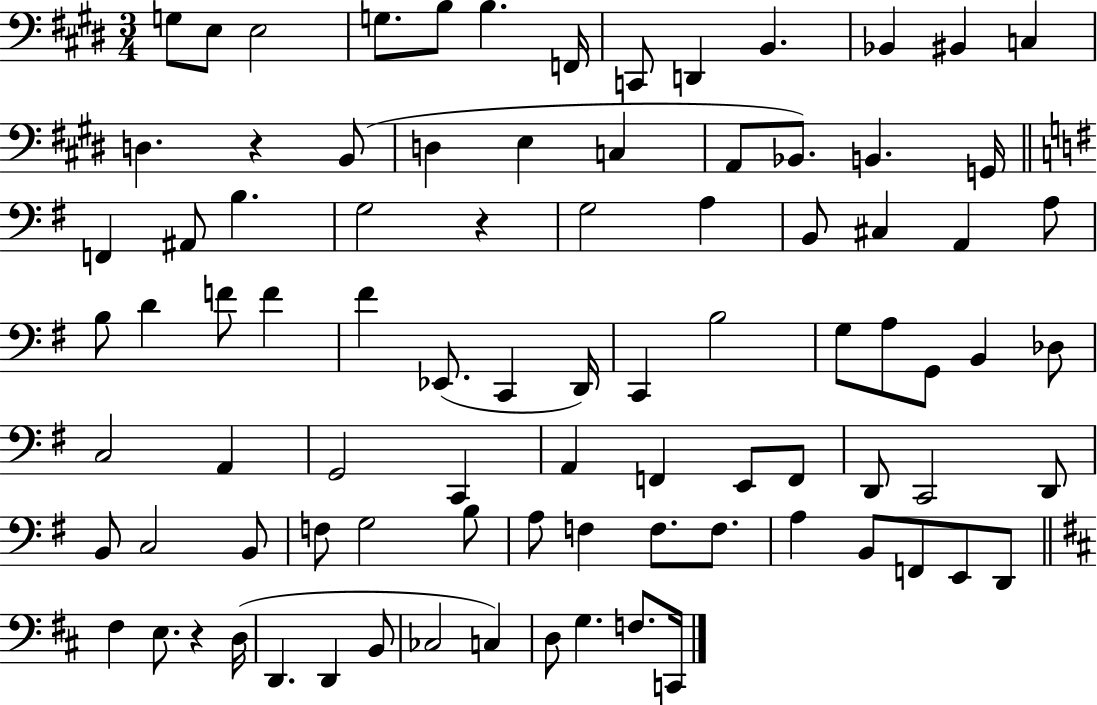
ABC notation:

X:1
T:
M:3/4
L:1/8
K:E clef=bass
=G, E, E,4 | =G,3/2 B, B,3 =F,,/2 | =C,, =D,,2 B,,3 | _B,,2 ^B,,2 =C,2 |
=D,3 z2 (B,, | =D,2 E,2 =C,2 | A,, _B,,3/2) =B,,3 =G,,/2 ||
K:G clef=bass
=F,,2 ^A,, B,3 | G,4 z2 | G,4 A,2 | B,, ^C,2 A,,2 A, |
B, D2 =F =F2 | F2 (_E,,3/2 C,,2 D,,/2) | C,,2 B,4 | G, A, G,, B,,2 _D, |
C,4 A,,2 | G,,4 C,,2 | A,,2 =F,,2 E,, =F,, | D,, C,,4 D,, |
B,, C,4 B,, | =F, G,4 B, | A, =F,2 =F,3/2 =F,3/2 | A,2 B,, =F,, E,, D,, ||
K:D clef=bass
F,2 E,3/2 z2 (D,/2 | D,,3 D,,2 B,, | _C,4 =C,2) | D, G,3 =F,3/2 =C,,/2 |]